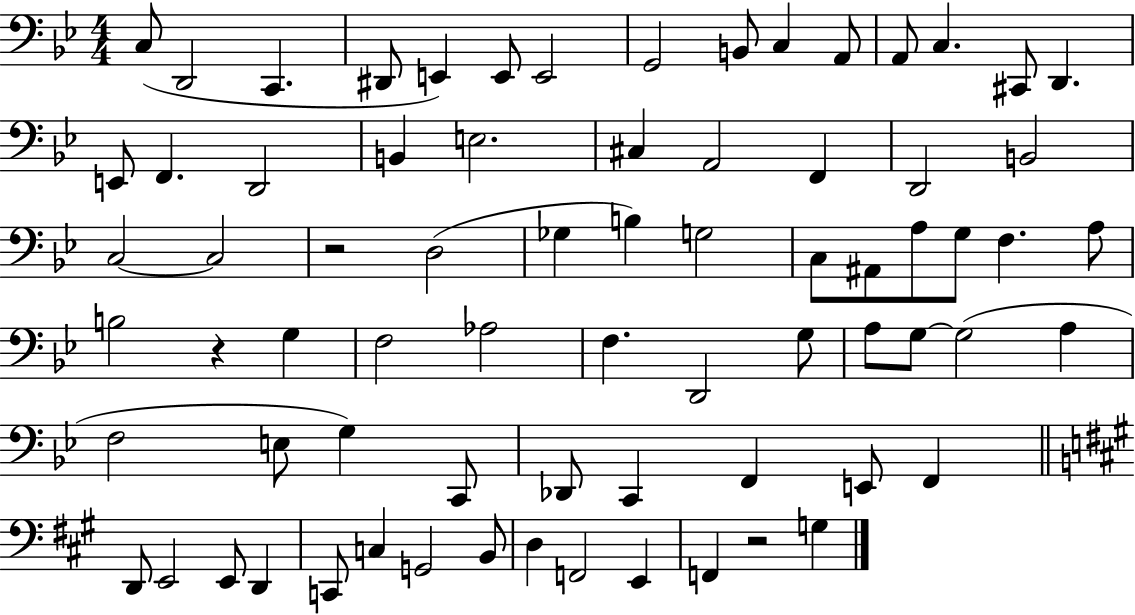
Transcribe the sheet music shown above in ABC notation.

X:1
T:
M:4/4
L:1/8
K:Bb clef=bass
(C, D,,4 C,,3 | ^D,, =E,,2) =E,, =E,,4 | G,,4 =B,, C,2 A,, | A,, C,3 ^C,, D,,3 |
=E,, F,,3 D,,4 | =B,,2 =E,6 | ^C,2 A,,4 F,,2 | D,,4 =B,,4 |
C,4- C,4 | z4 (D,4 | _G,2 =B,2) =G,4 | C, ^A,, =A, G, F,3 =A, |
=B,4 z2 G,2 | F,4 _A,4 | F,3 D,,4 G, | A, G,- (G,4 A,2 |
F,4 =E, G,2) C,, | _D,, C,,2 F,,2 =E,, F,,2 ||
K:A clef=bass
D,, E,,4 E,, D,,2 | =C,, =C,2 =G,,4 B,, | D,2 =F,,4 E,,2 | =F,,2 z4 =G,2 |]